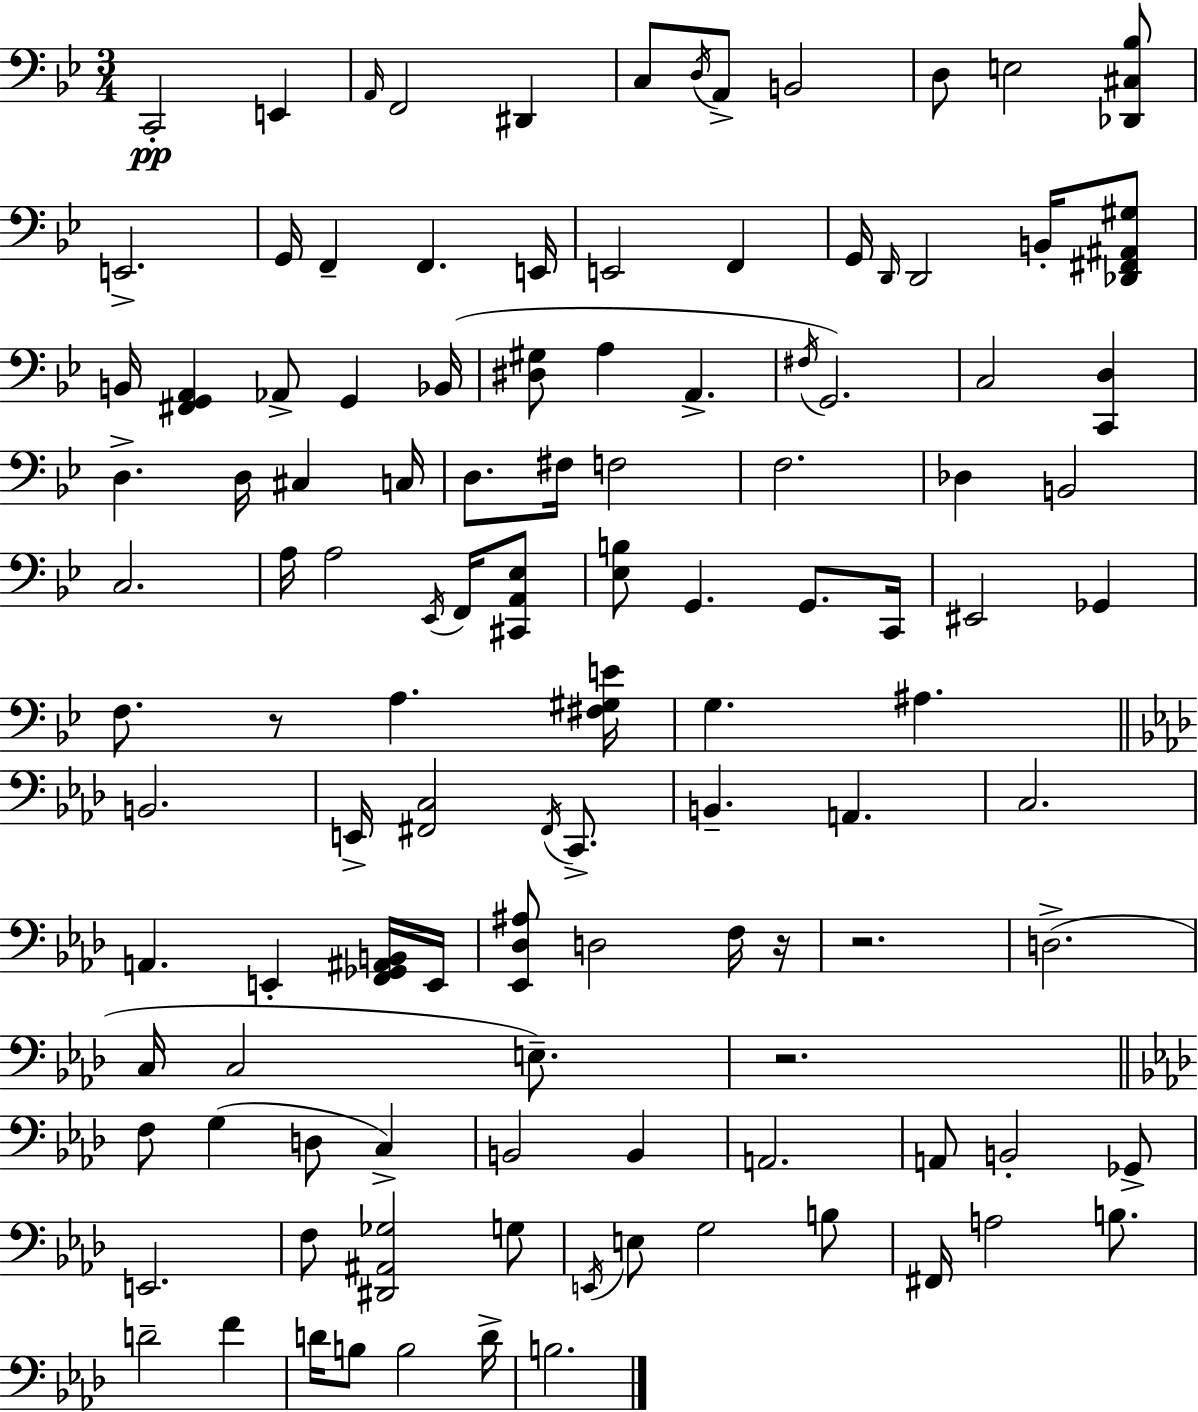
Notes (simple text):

C2/h E2/q {A2/s} F2/h D#2/q C3/e {D3/s} A2/e B2/h D3/e E3/h [Db2,C#3,Bb3]/e E2/h. G2/s F2/q F2/q. E2/s E2/h F2/q G2/s {D2/s} D2/h B2/s [Db2,F#2,A#2,G#3]/e B2/s [F#2,G2,A2]/q Ab2/e G2/q Bb2/s [D#3,G#3]/e A3/q A2/q. {F#3/s} G2/h. C3/h [C2,D3]/q D3/q. D3/s C#3/q C3/s D3/e. F#3/s F3/h F3/h. Db3/q B2/h C3/h. A3/s A3/h {Eb2/s} F2/s [C#2,A2,Eb3]/e [Eb3,B3]/e G2/q. G2/e. C2/s E#2/h Gb2/q F3/e. R/e A3/q. [F#3,G#3,E4]/s G3/q. A#3/q. B2/h. E2/s [F#2,C3]/h {F#2/s} C2/e. B2/q. A2/q. C3/h. A2/q. E2/q [F2,Gb2,A#2,B2]/s E2/s [Eb2,Db3,A#3]/e D3/h F3/s R/s R/h. D3/h. C3/s C3/h E3/e. R/h. F3/e G3/q D3/e C3/q B2/h B2/q A2/h. A2/e B2/h Gb2/e E2/h. F3/e [D#2,A#2,Gb3]/h G3/e {E2/s} E3/e G3/h B3/e F#2/s A3/h B3/e. D4/h F4/q D4/s B3/e B3/h D4/s B3/h.